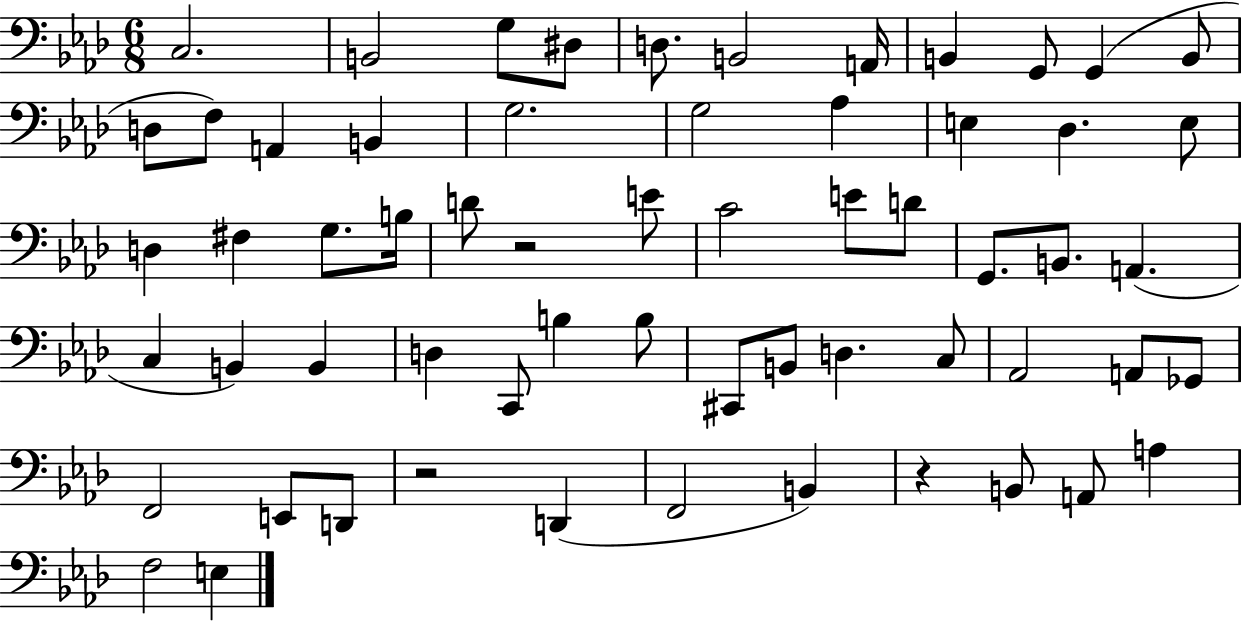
{
  \clef bass
  \numericTimeSignature
  \time 6/8
  \key aes \major
  c2. | b,2 g8 dis8 | d8. b,2 a,16 | b,4 g,8 g,4( b,8 | \break d8 f8) a,4 b,4 | g2. | g2 aes4 | e4 des4. e8 | \break d4 fis4 g8. b16 | d'8 r2 e'8 | c'2 e'8 d'8 | g,8. b,8. a,4.( | \break c4 b,4) b,4 | d4 c,8 b4 b8 | cis,8 b,8 d4. c8 | aes,2 a,8 ges,8 | \break f,2 e,8 d,8 | r2 d,4( | f,2 b,4) | r4 b,8 a,8 a4 | \break f2 e4 | \bar "|."
}